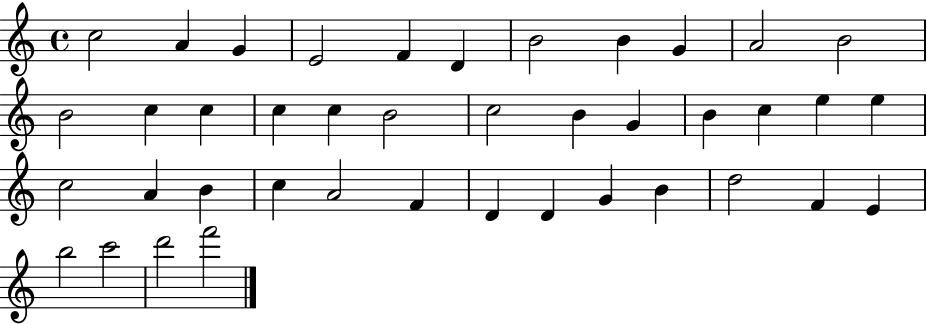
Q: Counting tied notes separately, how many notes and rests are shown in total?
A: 41